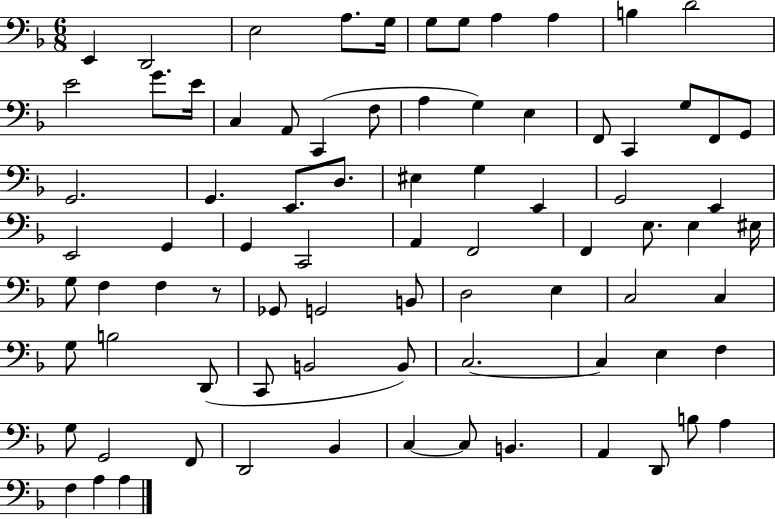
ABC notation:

X:1
T:
M:6/8
L:1/8
K:F clef=bass
E,,2 D,,4 | E,4 A,3/2 G,/2 | G, G, A,2 A,2 | =B,2 D4 |
E4 G3/2 E/2 | C,2 A,, (C,,2 F, | A,2 G,2) E,2 | F,, C,,2 G, F,, G,, |
G,,6 | G,,3 E,,3/2 D,3/2 | ^E,2 G,2 =E,,2 | G,,4 E,,2 |
E,,4 G,,2 | G,,2 C,,4 | A,,2 F,,4 | F,,2 E,3/2 E,2 ^E,/2 |
G, F,2 F,2 z | _G,, =G,,4 =B,, | D,4 E,2 | C,4 C,2 |
G, =B,4 (D,, | C,, =B,,4 =B,,) | C,6- | C,2 E,2 F,2 |
G, G,,4 F,, | D,,4 B,,2 | C,2- C, =B,,3 | A,,2 D,, =B, A,2 |
F,2 A,2 A,2 |]